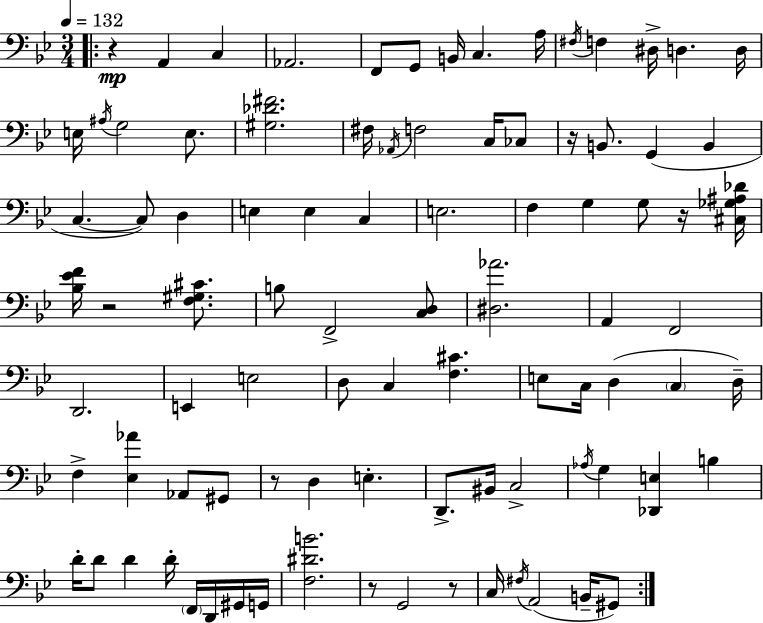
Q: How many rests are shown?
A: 7